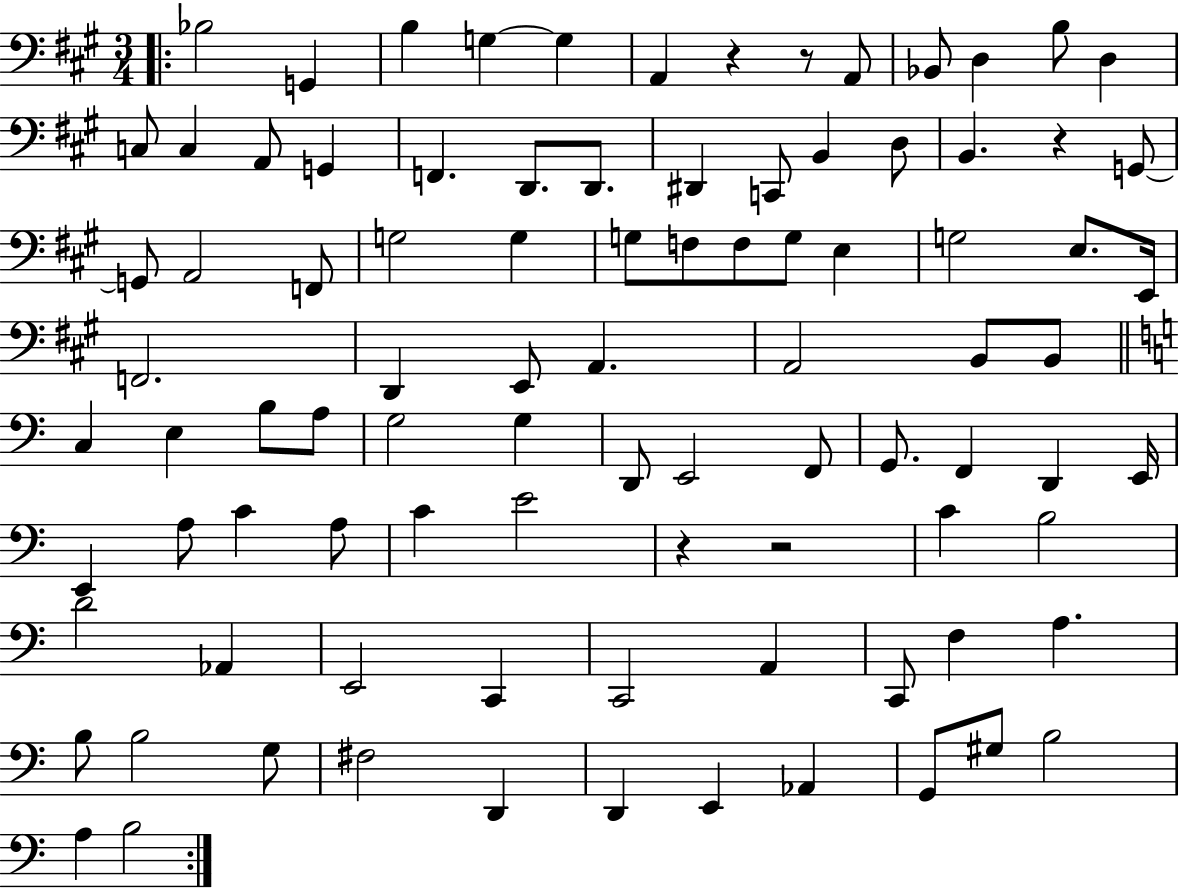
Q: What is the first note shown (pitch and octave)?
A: Bb3